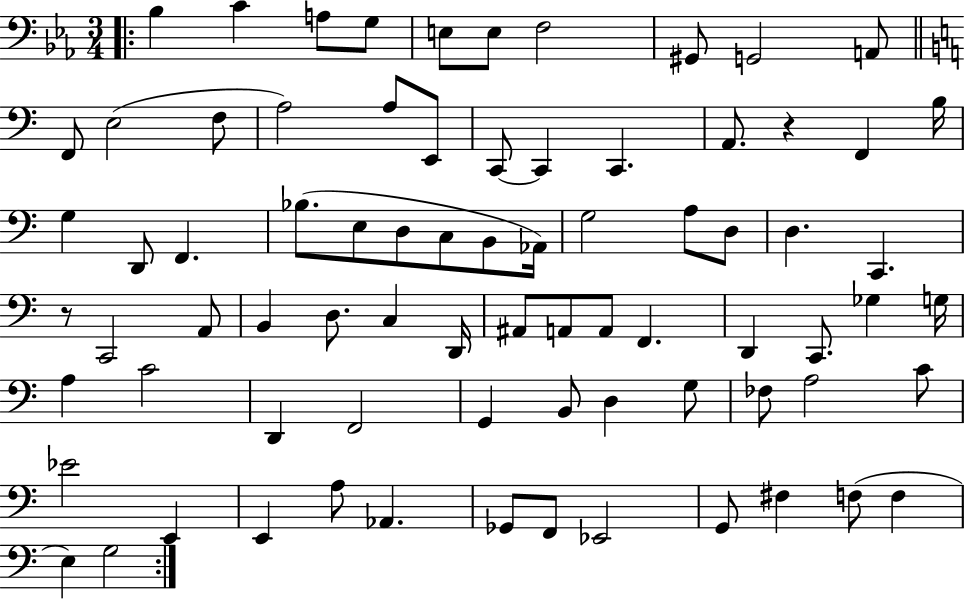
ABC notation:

X:1
T:
M:3/4
L:1/8
K:Eb clef=bass
|: B,2 C2 =A, G, | =E, =E, F,4 | ^G,, =G,,4 =A,, ||
K:Am clef=bass
F,, (E,4 F, | A,4) A, E,, | C,,- C,,2 C,,3 | A,,3/2 z2 F,,2 B,/2 |
G,2 D,, F,,3 | (_B,3/2 E, D, C, =B,, _A,,/2) | G,4 A, D, | D,3 C,,3 |
z C,,4 A,, | B,,2 D,3/2 C,2 D,,/2 | ^A,, =A,, =A,, F,,3 | D,,2 C,,3/2 _G,2 =G,/2 |
A,2 C4 | D,,2 F,,4 | G,,2 B,, D,2 G, | _F, A,4 C |
_E4 =E,,2 | E,,2 A, _A,,3 | _G,, F,, _E,,4 | G,, ^F,2 (=F, =F,2 |
E,2) G,4 :|